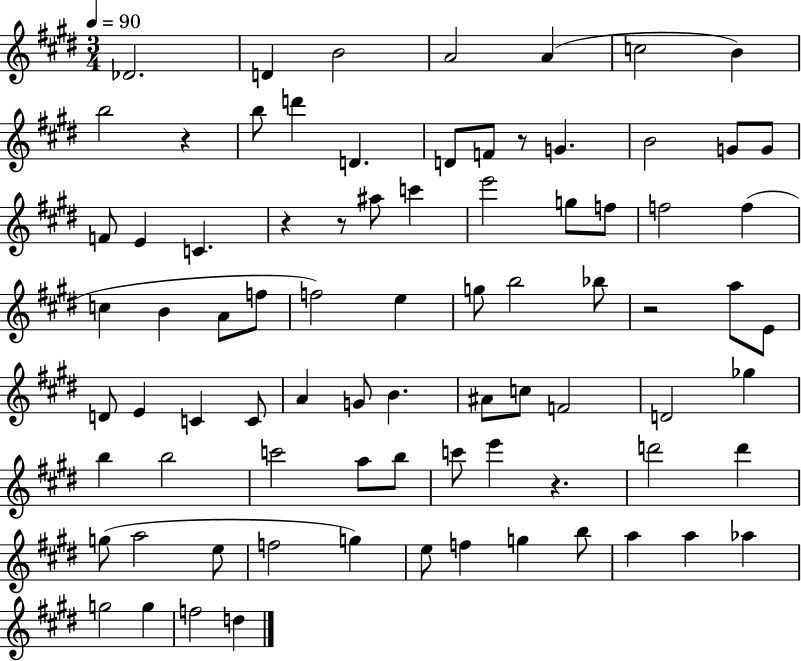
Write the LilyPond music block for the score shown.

{
  \clef treble
  \numericTimeSignature
  \time 3/4
  \key e \major
  \tempo 4 = 90
  des'2. | d'4 b'2 | a'2 a'4( | c''2 b'4) | \break b''2 r4 | b''8 d'''4 d'4. | d'8 f'8 r8 g'4. | b'2 g'8 g'8 | \break f'8 e'4 c'4. | r4 r8 ais''8 c'''4 | e'''2 g''8 f''8 | f''2 f''4( | \break c''4 b'4 a'8 f''8 | f''2) e''4 | g''8 b''2 bes''8 | r2 a''8 e'8 | \break d'8 e'4 c'4 c'8 | a'4 g'8 b'4. | ais'8 c''8 f'2 | d'2 ges''4 | \break b''4 b''2 | c'''2 a''8 b''8 | c'''8 e'''4 r4. | d'''2 d'''4 | \break g''8( a''2 e''8 | f''2 g''4) | e''8 f''4 g''4 b''8 | a''4 a''4 aes''4 | \break g''2 g''4 | f''2 d''4 | \bar "|."
}